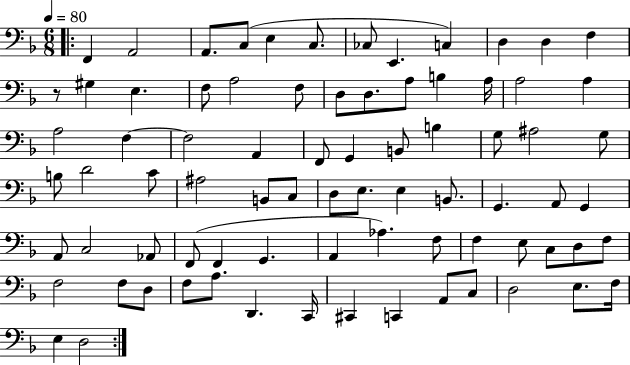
{
  \clef bass
  \numericTimeSignature
  \time 6/8
  \key f \major
  \tempo 4 = 80
  \repeat volta 2 { \bar ".|:" f,4 a,2 | a,8. c8( e4 c8. | ces8 e,4. c4) | d4 d4 f4 | \break r8 gis4 e4. | f8 a2 f8 | d8 d8. a8 b4 a16 | a2 a4 | \break a2 f4~ | f2 a,4 | f,8 g,4 b,8 b4 | g8 ais2 g8 | \break b8 d'2 c'8 | ais2 b,8 c8 | d8 e8. e4 b,8. | g,4. a,8 g,4 | \break a,8 c2 aes,8 | f,8( f,4 g,4. | a,4 aes4.) f8 | f4 e8 c8 d8 f8 | \break f2 f8 d8 | f8 a8. d,4. c,16 | cis,4 c,4 a,8 c8 | d2 e8. f16 | \break e4 d2 | }
}